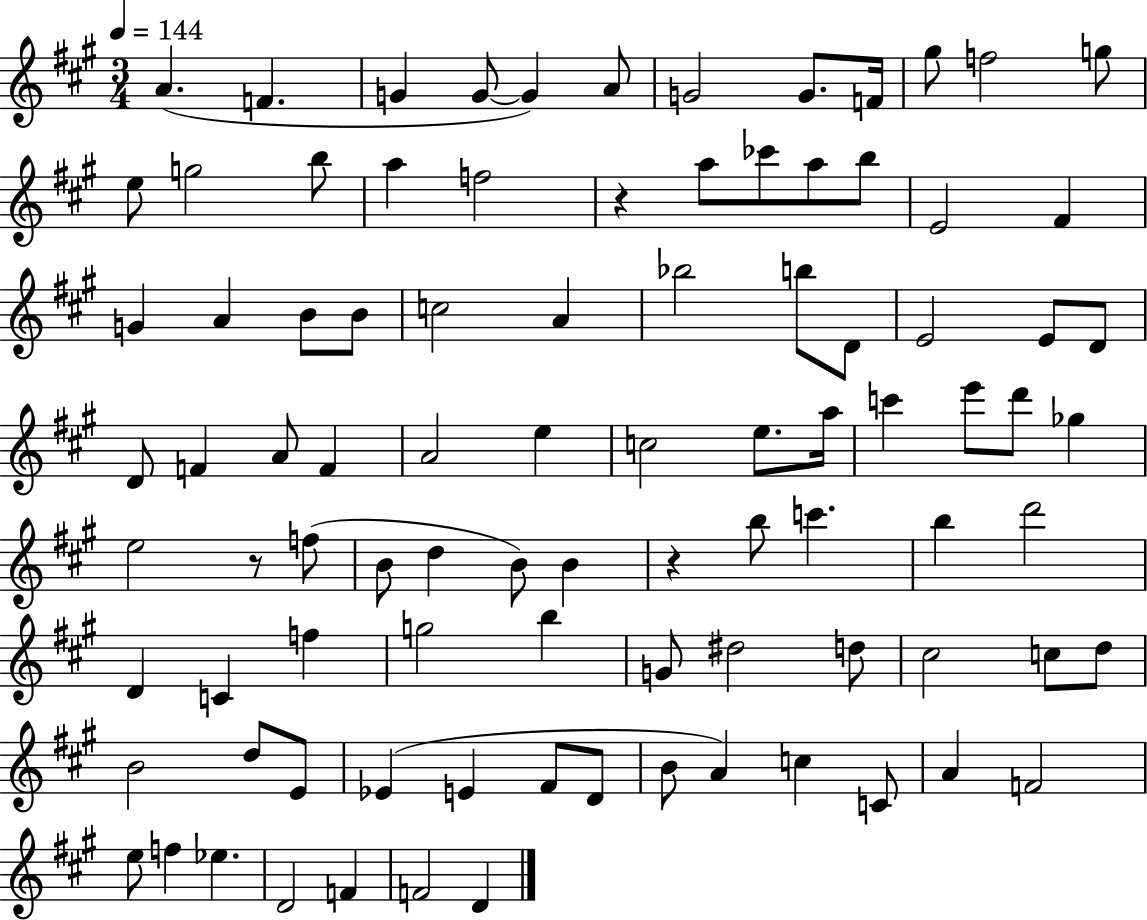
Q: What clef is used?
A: treble